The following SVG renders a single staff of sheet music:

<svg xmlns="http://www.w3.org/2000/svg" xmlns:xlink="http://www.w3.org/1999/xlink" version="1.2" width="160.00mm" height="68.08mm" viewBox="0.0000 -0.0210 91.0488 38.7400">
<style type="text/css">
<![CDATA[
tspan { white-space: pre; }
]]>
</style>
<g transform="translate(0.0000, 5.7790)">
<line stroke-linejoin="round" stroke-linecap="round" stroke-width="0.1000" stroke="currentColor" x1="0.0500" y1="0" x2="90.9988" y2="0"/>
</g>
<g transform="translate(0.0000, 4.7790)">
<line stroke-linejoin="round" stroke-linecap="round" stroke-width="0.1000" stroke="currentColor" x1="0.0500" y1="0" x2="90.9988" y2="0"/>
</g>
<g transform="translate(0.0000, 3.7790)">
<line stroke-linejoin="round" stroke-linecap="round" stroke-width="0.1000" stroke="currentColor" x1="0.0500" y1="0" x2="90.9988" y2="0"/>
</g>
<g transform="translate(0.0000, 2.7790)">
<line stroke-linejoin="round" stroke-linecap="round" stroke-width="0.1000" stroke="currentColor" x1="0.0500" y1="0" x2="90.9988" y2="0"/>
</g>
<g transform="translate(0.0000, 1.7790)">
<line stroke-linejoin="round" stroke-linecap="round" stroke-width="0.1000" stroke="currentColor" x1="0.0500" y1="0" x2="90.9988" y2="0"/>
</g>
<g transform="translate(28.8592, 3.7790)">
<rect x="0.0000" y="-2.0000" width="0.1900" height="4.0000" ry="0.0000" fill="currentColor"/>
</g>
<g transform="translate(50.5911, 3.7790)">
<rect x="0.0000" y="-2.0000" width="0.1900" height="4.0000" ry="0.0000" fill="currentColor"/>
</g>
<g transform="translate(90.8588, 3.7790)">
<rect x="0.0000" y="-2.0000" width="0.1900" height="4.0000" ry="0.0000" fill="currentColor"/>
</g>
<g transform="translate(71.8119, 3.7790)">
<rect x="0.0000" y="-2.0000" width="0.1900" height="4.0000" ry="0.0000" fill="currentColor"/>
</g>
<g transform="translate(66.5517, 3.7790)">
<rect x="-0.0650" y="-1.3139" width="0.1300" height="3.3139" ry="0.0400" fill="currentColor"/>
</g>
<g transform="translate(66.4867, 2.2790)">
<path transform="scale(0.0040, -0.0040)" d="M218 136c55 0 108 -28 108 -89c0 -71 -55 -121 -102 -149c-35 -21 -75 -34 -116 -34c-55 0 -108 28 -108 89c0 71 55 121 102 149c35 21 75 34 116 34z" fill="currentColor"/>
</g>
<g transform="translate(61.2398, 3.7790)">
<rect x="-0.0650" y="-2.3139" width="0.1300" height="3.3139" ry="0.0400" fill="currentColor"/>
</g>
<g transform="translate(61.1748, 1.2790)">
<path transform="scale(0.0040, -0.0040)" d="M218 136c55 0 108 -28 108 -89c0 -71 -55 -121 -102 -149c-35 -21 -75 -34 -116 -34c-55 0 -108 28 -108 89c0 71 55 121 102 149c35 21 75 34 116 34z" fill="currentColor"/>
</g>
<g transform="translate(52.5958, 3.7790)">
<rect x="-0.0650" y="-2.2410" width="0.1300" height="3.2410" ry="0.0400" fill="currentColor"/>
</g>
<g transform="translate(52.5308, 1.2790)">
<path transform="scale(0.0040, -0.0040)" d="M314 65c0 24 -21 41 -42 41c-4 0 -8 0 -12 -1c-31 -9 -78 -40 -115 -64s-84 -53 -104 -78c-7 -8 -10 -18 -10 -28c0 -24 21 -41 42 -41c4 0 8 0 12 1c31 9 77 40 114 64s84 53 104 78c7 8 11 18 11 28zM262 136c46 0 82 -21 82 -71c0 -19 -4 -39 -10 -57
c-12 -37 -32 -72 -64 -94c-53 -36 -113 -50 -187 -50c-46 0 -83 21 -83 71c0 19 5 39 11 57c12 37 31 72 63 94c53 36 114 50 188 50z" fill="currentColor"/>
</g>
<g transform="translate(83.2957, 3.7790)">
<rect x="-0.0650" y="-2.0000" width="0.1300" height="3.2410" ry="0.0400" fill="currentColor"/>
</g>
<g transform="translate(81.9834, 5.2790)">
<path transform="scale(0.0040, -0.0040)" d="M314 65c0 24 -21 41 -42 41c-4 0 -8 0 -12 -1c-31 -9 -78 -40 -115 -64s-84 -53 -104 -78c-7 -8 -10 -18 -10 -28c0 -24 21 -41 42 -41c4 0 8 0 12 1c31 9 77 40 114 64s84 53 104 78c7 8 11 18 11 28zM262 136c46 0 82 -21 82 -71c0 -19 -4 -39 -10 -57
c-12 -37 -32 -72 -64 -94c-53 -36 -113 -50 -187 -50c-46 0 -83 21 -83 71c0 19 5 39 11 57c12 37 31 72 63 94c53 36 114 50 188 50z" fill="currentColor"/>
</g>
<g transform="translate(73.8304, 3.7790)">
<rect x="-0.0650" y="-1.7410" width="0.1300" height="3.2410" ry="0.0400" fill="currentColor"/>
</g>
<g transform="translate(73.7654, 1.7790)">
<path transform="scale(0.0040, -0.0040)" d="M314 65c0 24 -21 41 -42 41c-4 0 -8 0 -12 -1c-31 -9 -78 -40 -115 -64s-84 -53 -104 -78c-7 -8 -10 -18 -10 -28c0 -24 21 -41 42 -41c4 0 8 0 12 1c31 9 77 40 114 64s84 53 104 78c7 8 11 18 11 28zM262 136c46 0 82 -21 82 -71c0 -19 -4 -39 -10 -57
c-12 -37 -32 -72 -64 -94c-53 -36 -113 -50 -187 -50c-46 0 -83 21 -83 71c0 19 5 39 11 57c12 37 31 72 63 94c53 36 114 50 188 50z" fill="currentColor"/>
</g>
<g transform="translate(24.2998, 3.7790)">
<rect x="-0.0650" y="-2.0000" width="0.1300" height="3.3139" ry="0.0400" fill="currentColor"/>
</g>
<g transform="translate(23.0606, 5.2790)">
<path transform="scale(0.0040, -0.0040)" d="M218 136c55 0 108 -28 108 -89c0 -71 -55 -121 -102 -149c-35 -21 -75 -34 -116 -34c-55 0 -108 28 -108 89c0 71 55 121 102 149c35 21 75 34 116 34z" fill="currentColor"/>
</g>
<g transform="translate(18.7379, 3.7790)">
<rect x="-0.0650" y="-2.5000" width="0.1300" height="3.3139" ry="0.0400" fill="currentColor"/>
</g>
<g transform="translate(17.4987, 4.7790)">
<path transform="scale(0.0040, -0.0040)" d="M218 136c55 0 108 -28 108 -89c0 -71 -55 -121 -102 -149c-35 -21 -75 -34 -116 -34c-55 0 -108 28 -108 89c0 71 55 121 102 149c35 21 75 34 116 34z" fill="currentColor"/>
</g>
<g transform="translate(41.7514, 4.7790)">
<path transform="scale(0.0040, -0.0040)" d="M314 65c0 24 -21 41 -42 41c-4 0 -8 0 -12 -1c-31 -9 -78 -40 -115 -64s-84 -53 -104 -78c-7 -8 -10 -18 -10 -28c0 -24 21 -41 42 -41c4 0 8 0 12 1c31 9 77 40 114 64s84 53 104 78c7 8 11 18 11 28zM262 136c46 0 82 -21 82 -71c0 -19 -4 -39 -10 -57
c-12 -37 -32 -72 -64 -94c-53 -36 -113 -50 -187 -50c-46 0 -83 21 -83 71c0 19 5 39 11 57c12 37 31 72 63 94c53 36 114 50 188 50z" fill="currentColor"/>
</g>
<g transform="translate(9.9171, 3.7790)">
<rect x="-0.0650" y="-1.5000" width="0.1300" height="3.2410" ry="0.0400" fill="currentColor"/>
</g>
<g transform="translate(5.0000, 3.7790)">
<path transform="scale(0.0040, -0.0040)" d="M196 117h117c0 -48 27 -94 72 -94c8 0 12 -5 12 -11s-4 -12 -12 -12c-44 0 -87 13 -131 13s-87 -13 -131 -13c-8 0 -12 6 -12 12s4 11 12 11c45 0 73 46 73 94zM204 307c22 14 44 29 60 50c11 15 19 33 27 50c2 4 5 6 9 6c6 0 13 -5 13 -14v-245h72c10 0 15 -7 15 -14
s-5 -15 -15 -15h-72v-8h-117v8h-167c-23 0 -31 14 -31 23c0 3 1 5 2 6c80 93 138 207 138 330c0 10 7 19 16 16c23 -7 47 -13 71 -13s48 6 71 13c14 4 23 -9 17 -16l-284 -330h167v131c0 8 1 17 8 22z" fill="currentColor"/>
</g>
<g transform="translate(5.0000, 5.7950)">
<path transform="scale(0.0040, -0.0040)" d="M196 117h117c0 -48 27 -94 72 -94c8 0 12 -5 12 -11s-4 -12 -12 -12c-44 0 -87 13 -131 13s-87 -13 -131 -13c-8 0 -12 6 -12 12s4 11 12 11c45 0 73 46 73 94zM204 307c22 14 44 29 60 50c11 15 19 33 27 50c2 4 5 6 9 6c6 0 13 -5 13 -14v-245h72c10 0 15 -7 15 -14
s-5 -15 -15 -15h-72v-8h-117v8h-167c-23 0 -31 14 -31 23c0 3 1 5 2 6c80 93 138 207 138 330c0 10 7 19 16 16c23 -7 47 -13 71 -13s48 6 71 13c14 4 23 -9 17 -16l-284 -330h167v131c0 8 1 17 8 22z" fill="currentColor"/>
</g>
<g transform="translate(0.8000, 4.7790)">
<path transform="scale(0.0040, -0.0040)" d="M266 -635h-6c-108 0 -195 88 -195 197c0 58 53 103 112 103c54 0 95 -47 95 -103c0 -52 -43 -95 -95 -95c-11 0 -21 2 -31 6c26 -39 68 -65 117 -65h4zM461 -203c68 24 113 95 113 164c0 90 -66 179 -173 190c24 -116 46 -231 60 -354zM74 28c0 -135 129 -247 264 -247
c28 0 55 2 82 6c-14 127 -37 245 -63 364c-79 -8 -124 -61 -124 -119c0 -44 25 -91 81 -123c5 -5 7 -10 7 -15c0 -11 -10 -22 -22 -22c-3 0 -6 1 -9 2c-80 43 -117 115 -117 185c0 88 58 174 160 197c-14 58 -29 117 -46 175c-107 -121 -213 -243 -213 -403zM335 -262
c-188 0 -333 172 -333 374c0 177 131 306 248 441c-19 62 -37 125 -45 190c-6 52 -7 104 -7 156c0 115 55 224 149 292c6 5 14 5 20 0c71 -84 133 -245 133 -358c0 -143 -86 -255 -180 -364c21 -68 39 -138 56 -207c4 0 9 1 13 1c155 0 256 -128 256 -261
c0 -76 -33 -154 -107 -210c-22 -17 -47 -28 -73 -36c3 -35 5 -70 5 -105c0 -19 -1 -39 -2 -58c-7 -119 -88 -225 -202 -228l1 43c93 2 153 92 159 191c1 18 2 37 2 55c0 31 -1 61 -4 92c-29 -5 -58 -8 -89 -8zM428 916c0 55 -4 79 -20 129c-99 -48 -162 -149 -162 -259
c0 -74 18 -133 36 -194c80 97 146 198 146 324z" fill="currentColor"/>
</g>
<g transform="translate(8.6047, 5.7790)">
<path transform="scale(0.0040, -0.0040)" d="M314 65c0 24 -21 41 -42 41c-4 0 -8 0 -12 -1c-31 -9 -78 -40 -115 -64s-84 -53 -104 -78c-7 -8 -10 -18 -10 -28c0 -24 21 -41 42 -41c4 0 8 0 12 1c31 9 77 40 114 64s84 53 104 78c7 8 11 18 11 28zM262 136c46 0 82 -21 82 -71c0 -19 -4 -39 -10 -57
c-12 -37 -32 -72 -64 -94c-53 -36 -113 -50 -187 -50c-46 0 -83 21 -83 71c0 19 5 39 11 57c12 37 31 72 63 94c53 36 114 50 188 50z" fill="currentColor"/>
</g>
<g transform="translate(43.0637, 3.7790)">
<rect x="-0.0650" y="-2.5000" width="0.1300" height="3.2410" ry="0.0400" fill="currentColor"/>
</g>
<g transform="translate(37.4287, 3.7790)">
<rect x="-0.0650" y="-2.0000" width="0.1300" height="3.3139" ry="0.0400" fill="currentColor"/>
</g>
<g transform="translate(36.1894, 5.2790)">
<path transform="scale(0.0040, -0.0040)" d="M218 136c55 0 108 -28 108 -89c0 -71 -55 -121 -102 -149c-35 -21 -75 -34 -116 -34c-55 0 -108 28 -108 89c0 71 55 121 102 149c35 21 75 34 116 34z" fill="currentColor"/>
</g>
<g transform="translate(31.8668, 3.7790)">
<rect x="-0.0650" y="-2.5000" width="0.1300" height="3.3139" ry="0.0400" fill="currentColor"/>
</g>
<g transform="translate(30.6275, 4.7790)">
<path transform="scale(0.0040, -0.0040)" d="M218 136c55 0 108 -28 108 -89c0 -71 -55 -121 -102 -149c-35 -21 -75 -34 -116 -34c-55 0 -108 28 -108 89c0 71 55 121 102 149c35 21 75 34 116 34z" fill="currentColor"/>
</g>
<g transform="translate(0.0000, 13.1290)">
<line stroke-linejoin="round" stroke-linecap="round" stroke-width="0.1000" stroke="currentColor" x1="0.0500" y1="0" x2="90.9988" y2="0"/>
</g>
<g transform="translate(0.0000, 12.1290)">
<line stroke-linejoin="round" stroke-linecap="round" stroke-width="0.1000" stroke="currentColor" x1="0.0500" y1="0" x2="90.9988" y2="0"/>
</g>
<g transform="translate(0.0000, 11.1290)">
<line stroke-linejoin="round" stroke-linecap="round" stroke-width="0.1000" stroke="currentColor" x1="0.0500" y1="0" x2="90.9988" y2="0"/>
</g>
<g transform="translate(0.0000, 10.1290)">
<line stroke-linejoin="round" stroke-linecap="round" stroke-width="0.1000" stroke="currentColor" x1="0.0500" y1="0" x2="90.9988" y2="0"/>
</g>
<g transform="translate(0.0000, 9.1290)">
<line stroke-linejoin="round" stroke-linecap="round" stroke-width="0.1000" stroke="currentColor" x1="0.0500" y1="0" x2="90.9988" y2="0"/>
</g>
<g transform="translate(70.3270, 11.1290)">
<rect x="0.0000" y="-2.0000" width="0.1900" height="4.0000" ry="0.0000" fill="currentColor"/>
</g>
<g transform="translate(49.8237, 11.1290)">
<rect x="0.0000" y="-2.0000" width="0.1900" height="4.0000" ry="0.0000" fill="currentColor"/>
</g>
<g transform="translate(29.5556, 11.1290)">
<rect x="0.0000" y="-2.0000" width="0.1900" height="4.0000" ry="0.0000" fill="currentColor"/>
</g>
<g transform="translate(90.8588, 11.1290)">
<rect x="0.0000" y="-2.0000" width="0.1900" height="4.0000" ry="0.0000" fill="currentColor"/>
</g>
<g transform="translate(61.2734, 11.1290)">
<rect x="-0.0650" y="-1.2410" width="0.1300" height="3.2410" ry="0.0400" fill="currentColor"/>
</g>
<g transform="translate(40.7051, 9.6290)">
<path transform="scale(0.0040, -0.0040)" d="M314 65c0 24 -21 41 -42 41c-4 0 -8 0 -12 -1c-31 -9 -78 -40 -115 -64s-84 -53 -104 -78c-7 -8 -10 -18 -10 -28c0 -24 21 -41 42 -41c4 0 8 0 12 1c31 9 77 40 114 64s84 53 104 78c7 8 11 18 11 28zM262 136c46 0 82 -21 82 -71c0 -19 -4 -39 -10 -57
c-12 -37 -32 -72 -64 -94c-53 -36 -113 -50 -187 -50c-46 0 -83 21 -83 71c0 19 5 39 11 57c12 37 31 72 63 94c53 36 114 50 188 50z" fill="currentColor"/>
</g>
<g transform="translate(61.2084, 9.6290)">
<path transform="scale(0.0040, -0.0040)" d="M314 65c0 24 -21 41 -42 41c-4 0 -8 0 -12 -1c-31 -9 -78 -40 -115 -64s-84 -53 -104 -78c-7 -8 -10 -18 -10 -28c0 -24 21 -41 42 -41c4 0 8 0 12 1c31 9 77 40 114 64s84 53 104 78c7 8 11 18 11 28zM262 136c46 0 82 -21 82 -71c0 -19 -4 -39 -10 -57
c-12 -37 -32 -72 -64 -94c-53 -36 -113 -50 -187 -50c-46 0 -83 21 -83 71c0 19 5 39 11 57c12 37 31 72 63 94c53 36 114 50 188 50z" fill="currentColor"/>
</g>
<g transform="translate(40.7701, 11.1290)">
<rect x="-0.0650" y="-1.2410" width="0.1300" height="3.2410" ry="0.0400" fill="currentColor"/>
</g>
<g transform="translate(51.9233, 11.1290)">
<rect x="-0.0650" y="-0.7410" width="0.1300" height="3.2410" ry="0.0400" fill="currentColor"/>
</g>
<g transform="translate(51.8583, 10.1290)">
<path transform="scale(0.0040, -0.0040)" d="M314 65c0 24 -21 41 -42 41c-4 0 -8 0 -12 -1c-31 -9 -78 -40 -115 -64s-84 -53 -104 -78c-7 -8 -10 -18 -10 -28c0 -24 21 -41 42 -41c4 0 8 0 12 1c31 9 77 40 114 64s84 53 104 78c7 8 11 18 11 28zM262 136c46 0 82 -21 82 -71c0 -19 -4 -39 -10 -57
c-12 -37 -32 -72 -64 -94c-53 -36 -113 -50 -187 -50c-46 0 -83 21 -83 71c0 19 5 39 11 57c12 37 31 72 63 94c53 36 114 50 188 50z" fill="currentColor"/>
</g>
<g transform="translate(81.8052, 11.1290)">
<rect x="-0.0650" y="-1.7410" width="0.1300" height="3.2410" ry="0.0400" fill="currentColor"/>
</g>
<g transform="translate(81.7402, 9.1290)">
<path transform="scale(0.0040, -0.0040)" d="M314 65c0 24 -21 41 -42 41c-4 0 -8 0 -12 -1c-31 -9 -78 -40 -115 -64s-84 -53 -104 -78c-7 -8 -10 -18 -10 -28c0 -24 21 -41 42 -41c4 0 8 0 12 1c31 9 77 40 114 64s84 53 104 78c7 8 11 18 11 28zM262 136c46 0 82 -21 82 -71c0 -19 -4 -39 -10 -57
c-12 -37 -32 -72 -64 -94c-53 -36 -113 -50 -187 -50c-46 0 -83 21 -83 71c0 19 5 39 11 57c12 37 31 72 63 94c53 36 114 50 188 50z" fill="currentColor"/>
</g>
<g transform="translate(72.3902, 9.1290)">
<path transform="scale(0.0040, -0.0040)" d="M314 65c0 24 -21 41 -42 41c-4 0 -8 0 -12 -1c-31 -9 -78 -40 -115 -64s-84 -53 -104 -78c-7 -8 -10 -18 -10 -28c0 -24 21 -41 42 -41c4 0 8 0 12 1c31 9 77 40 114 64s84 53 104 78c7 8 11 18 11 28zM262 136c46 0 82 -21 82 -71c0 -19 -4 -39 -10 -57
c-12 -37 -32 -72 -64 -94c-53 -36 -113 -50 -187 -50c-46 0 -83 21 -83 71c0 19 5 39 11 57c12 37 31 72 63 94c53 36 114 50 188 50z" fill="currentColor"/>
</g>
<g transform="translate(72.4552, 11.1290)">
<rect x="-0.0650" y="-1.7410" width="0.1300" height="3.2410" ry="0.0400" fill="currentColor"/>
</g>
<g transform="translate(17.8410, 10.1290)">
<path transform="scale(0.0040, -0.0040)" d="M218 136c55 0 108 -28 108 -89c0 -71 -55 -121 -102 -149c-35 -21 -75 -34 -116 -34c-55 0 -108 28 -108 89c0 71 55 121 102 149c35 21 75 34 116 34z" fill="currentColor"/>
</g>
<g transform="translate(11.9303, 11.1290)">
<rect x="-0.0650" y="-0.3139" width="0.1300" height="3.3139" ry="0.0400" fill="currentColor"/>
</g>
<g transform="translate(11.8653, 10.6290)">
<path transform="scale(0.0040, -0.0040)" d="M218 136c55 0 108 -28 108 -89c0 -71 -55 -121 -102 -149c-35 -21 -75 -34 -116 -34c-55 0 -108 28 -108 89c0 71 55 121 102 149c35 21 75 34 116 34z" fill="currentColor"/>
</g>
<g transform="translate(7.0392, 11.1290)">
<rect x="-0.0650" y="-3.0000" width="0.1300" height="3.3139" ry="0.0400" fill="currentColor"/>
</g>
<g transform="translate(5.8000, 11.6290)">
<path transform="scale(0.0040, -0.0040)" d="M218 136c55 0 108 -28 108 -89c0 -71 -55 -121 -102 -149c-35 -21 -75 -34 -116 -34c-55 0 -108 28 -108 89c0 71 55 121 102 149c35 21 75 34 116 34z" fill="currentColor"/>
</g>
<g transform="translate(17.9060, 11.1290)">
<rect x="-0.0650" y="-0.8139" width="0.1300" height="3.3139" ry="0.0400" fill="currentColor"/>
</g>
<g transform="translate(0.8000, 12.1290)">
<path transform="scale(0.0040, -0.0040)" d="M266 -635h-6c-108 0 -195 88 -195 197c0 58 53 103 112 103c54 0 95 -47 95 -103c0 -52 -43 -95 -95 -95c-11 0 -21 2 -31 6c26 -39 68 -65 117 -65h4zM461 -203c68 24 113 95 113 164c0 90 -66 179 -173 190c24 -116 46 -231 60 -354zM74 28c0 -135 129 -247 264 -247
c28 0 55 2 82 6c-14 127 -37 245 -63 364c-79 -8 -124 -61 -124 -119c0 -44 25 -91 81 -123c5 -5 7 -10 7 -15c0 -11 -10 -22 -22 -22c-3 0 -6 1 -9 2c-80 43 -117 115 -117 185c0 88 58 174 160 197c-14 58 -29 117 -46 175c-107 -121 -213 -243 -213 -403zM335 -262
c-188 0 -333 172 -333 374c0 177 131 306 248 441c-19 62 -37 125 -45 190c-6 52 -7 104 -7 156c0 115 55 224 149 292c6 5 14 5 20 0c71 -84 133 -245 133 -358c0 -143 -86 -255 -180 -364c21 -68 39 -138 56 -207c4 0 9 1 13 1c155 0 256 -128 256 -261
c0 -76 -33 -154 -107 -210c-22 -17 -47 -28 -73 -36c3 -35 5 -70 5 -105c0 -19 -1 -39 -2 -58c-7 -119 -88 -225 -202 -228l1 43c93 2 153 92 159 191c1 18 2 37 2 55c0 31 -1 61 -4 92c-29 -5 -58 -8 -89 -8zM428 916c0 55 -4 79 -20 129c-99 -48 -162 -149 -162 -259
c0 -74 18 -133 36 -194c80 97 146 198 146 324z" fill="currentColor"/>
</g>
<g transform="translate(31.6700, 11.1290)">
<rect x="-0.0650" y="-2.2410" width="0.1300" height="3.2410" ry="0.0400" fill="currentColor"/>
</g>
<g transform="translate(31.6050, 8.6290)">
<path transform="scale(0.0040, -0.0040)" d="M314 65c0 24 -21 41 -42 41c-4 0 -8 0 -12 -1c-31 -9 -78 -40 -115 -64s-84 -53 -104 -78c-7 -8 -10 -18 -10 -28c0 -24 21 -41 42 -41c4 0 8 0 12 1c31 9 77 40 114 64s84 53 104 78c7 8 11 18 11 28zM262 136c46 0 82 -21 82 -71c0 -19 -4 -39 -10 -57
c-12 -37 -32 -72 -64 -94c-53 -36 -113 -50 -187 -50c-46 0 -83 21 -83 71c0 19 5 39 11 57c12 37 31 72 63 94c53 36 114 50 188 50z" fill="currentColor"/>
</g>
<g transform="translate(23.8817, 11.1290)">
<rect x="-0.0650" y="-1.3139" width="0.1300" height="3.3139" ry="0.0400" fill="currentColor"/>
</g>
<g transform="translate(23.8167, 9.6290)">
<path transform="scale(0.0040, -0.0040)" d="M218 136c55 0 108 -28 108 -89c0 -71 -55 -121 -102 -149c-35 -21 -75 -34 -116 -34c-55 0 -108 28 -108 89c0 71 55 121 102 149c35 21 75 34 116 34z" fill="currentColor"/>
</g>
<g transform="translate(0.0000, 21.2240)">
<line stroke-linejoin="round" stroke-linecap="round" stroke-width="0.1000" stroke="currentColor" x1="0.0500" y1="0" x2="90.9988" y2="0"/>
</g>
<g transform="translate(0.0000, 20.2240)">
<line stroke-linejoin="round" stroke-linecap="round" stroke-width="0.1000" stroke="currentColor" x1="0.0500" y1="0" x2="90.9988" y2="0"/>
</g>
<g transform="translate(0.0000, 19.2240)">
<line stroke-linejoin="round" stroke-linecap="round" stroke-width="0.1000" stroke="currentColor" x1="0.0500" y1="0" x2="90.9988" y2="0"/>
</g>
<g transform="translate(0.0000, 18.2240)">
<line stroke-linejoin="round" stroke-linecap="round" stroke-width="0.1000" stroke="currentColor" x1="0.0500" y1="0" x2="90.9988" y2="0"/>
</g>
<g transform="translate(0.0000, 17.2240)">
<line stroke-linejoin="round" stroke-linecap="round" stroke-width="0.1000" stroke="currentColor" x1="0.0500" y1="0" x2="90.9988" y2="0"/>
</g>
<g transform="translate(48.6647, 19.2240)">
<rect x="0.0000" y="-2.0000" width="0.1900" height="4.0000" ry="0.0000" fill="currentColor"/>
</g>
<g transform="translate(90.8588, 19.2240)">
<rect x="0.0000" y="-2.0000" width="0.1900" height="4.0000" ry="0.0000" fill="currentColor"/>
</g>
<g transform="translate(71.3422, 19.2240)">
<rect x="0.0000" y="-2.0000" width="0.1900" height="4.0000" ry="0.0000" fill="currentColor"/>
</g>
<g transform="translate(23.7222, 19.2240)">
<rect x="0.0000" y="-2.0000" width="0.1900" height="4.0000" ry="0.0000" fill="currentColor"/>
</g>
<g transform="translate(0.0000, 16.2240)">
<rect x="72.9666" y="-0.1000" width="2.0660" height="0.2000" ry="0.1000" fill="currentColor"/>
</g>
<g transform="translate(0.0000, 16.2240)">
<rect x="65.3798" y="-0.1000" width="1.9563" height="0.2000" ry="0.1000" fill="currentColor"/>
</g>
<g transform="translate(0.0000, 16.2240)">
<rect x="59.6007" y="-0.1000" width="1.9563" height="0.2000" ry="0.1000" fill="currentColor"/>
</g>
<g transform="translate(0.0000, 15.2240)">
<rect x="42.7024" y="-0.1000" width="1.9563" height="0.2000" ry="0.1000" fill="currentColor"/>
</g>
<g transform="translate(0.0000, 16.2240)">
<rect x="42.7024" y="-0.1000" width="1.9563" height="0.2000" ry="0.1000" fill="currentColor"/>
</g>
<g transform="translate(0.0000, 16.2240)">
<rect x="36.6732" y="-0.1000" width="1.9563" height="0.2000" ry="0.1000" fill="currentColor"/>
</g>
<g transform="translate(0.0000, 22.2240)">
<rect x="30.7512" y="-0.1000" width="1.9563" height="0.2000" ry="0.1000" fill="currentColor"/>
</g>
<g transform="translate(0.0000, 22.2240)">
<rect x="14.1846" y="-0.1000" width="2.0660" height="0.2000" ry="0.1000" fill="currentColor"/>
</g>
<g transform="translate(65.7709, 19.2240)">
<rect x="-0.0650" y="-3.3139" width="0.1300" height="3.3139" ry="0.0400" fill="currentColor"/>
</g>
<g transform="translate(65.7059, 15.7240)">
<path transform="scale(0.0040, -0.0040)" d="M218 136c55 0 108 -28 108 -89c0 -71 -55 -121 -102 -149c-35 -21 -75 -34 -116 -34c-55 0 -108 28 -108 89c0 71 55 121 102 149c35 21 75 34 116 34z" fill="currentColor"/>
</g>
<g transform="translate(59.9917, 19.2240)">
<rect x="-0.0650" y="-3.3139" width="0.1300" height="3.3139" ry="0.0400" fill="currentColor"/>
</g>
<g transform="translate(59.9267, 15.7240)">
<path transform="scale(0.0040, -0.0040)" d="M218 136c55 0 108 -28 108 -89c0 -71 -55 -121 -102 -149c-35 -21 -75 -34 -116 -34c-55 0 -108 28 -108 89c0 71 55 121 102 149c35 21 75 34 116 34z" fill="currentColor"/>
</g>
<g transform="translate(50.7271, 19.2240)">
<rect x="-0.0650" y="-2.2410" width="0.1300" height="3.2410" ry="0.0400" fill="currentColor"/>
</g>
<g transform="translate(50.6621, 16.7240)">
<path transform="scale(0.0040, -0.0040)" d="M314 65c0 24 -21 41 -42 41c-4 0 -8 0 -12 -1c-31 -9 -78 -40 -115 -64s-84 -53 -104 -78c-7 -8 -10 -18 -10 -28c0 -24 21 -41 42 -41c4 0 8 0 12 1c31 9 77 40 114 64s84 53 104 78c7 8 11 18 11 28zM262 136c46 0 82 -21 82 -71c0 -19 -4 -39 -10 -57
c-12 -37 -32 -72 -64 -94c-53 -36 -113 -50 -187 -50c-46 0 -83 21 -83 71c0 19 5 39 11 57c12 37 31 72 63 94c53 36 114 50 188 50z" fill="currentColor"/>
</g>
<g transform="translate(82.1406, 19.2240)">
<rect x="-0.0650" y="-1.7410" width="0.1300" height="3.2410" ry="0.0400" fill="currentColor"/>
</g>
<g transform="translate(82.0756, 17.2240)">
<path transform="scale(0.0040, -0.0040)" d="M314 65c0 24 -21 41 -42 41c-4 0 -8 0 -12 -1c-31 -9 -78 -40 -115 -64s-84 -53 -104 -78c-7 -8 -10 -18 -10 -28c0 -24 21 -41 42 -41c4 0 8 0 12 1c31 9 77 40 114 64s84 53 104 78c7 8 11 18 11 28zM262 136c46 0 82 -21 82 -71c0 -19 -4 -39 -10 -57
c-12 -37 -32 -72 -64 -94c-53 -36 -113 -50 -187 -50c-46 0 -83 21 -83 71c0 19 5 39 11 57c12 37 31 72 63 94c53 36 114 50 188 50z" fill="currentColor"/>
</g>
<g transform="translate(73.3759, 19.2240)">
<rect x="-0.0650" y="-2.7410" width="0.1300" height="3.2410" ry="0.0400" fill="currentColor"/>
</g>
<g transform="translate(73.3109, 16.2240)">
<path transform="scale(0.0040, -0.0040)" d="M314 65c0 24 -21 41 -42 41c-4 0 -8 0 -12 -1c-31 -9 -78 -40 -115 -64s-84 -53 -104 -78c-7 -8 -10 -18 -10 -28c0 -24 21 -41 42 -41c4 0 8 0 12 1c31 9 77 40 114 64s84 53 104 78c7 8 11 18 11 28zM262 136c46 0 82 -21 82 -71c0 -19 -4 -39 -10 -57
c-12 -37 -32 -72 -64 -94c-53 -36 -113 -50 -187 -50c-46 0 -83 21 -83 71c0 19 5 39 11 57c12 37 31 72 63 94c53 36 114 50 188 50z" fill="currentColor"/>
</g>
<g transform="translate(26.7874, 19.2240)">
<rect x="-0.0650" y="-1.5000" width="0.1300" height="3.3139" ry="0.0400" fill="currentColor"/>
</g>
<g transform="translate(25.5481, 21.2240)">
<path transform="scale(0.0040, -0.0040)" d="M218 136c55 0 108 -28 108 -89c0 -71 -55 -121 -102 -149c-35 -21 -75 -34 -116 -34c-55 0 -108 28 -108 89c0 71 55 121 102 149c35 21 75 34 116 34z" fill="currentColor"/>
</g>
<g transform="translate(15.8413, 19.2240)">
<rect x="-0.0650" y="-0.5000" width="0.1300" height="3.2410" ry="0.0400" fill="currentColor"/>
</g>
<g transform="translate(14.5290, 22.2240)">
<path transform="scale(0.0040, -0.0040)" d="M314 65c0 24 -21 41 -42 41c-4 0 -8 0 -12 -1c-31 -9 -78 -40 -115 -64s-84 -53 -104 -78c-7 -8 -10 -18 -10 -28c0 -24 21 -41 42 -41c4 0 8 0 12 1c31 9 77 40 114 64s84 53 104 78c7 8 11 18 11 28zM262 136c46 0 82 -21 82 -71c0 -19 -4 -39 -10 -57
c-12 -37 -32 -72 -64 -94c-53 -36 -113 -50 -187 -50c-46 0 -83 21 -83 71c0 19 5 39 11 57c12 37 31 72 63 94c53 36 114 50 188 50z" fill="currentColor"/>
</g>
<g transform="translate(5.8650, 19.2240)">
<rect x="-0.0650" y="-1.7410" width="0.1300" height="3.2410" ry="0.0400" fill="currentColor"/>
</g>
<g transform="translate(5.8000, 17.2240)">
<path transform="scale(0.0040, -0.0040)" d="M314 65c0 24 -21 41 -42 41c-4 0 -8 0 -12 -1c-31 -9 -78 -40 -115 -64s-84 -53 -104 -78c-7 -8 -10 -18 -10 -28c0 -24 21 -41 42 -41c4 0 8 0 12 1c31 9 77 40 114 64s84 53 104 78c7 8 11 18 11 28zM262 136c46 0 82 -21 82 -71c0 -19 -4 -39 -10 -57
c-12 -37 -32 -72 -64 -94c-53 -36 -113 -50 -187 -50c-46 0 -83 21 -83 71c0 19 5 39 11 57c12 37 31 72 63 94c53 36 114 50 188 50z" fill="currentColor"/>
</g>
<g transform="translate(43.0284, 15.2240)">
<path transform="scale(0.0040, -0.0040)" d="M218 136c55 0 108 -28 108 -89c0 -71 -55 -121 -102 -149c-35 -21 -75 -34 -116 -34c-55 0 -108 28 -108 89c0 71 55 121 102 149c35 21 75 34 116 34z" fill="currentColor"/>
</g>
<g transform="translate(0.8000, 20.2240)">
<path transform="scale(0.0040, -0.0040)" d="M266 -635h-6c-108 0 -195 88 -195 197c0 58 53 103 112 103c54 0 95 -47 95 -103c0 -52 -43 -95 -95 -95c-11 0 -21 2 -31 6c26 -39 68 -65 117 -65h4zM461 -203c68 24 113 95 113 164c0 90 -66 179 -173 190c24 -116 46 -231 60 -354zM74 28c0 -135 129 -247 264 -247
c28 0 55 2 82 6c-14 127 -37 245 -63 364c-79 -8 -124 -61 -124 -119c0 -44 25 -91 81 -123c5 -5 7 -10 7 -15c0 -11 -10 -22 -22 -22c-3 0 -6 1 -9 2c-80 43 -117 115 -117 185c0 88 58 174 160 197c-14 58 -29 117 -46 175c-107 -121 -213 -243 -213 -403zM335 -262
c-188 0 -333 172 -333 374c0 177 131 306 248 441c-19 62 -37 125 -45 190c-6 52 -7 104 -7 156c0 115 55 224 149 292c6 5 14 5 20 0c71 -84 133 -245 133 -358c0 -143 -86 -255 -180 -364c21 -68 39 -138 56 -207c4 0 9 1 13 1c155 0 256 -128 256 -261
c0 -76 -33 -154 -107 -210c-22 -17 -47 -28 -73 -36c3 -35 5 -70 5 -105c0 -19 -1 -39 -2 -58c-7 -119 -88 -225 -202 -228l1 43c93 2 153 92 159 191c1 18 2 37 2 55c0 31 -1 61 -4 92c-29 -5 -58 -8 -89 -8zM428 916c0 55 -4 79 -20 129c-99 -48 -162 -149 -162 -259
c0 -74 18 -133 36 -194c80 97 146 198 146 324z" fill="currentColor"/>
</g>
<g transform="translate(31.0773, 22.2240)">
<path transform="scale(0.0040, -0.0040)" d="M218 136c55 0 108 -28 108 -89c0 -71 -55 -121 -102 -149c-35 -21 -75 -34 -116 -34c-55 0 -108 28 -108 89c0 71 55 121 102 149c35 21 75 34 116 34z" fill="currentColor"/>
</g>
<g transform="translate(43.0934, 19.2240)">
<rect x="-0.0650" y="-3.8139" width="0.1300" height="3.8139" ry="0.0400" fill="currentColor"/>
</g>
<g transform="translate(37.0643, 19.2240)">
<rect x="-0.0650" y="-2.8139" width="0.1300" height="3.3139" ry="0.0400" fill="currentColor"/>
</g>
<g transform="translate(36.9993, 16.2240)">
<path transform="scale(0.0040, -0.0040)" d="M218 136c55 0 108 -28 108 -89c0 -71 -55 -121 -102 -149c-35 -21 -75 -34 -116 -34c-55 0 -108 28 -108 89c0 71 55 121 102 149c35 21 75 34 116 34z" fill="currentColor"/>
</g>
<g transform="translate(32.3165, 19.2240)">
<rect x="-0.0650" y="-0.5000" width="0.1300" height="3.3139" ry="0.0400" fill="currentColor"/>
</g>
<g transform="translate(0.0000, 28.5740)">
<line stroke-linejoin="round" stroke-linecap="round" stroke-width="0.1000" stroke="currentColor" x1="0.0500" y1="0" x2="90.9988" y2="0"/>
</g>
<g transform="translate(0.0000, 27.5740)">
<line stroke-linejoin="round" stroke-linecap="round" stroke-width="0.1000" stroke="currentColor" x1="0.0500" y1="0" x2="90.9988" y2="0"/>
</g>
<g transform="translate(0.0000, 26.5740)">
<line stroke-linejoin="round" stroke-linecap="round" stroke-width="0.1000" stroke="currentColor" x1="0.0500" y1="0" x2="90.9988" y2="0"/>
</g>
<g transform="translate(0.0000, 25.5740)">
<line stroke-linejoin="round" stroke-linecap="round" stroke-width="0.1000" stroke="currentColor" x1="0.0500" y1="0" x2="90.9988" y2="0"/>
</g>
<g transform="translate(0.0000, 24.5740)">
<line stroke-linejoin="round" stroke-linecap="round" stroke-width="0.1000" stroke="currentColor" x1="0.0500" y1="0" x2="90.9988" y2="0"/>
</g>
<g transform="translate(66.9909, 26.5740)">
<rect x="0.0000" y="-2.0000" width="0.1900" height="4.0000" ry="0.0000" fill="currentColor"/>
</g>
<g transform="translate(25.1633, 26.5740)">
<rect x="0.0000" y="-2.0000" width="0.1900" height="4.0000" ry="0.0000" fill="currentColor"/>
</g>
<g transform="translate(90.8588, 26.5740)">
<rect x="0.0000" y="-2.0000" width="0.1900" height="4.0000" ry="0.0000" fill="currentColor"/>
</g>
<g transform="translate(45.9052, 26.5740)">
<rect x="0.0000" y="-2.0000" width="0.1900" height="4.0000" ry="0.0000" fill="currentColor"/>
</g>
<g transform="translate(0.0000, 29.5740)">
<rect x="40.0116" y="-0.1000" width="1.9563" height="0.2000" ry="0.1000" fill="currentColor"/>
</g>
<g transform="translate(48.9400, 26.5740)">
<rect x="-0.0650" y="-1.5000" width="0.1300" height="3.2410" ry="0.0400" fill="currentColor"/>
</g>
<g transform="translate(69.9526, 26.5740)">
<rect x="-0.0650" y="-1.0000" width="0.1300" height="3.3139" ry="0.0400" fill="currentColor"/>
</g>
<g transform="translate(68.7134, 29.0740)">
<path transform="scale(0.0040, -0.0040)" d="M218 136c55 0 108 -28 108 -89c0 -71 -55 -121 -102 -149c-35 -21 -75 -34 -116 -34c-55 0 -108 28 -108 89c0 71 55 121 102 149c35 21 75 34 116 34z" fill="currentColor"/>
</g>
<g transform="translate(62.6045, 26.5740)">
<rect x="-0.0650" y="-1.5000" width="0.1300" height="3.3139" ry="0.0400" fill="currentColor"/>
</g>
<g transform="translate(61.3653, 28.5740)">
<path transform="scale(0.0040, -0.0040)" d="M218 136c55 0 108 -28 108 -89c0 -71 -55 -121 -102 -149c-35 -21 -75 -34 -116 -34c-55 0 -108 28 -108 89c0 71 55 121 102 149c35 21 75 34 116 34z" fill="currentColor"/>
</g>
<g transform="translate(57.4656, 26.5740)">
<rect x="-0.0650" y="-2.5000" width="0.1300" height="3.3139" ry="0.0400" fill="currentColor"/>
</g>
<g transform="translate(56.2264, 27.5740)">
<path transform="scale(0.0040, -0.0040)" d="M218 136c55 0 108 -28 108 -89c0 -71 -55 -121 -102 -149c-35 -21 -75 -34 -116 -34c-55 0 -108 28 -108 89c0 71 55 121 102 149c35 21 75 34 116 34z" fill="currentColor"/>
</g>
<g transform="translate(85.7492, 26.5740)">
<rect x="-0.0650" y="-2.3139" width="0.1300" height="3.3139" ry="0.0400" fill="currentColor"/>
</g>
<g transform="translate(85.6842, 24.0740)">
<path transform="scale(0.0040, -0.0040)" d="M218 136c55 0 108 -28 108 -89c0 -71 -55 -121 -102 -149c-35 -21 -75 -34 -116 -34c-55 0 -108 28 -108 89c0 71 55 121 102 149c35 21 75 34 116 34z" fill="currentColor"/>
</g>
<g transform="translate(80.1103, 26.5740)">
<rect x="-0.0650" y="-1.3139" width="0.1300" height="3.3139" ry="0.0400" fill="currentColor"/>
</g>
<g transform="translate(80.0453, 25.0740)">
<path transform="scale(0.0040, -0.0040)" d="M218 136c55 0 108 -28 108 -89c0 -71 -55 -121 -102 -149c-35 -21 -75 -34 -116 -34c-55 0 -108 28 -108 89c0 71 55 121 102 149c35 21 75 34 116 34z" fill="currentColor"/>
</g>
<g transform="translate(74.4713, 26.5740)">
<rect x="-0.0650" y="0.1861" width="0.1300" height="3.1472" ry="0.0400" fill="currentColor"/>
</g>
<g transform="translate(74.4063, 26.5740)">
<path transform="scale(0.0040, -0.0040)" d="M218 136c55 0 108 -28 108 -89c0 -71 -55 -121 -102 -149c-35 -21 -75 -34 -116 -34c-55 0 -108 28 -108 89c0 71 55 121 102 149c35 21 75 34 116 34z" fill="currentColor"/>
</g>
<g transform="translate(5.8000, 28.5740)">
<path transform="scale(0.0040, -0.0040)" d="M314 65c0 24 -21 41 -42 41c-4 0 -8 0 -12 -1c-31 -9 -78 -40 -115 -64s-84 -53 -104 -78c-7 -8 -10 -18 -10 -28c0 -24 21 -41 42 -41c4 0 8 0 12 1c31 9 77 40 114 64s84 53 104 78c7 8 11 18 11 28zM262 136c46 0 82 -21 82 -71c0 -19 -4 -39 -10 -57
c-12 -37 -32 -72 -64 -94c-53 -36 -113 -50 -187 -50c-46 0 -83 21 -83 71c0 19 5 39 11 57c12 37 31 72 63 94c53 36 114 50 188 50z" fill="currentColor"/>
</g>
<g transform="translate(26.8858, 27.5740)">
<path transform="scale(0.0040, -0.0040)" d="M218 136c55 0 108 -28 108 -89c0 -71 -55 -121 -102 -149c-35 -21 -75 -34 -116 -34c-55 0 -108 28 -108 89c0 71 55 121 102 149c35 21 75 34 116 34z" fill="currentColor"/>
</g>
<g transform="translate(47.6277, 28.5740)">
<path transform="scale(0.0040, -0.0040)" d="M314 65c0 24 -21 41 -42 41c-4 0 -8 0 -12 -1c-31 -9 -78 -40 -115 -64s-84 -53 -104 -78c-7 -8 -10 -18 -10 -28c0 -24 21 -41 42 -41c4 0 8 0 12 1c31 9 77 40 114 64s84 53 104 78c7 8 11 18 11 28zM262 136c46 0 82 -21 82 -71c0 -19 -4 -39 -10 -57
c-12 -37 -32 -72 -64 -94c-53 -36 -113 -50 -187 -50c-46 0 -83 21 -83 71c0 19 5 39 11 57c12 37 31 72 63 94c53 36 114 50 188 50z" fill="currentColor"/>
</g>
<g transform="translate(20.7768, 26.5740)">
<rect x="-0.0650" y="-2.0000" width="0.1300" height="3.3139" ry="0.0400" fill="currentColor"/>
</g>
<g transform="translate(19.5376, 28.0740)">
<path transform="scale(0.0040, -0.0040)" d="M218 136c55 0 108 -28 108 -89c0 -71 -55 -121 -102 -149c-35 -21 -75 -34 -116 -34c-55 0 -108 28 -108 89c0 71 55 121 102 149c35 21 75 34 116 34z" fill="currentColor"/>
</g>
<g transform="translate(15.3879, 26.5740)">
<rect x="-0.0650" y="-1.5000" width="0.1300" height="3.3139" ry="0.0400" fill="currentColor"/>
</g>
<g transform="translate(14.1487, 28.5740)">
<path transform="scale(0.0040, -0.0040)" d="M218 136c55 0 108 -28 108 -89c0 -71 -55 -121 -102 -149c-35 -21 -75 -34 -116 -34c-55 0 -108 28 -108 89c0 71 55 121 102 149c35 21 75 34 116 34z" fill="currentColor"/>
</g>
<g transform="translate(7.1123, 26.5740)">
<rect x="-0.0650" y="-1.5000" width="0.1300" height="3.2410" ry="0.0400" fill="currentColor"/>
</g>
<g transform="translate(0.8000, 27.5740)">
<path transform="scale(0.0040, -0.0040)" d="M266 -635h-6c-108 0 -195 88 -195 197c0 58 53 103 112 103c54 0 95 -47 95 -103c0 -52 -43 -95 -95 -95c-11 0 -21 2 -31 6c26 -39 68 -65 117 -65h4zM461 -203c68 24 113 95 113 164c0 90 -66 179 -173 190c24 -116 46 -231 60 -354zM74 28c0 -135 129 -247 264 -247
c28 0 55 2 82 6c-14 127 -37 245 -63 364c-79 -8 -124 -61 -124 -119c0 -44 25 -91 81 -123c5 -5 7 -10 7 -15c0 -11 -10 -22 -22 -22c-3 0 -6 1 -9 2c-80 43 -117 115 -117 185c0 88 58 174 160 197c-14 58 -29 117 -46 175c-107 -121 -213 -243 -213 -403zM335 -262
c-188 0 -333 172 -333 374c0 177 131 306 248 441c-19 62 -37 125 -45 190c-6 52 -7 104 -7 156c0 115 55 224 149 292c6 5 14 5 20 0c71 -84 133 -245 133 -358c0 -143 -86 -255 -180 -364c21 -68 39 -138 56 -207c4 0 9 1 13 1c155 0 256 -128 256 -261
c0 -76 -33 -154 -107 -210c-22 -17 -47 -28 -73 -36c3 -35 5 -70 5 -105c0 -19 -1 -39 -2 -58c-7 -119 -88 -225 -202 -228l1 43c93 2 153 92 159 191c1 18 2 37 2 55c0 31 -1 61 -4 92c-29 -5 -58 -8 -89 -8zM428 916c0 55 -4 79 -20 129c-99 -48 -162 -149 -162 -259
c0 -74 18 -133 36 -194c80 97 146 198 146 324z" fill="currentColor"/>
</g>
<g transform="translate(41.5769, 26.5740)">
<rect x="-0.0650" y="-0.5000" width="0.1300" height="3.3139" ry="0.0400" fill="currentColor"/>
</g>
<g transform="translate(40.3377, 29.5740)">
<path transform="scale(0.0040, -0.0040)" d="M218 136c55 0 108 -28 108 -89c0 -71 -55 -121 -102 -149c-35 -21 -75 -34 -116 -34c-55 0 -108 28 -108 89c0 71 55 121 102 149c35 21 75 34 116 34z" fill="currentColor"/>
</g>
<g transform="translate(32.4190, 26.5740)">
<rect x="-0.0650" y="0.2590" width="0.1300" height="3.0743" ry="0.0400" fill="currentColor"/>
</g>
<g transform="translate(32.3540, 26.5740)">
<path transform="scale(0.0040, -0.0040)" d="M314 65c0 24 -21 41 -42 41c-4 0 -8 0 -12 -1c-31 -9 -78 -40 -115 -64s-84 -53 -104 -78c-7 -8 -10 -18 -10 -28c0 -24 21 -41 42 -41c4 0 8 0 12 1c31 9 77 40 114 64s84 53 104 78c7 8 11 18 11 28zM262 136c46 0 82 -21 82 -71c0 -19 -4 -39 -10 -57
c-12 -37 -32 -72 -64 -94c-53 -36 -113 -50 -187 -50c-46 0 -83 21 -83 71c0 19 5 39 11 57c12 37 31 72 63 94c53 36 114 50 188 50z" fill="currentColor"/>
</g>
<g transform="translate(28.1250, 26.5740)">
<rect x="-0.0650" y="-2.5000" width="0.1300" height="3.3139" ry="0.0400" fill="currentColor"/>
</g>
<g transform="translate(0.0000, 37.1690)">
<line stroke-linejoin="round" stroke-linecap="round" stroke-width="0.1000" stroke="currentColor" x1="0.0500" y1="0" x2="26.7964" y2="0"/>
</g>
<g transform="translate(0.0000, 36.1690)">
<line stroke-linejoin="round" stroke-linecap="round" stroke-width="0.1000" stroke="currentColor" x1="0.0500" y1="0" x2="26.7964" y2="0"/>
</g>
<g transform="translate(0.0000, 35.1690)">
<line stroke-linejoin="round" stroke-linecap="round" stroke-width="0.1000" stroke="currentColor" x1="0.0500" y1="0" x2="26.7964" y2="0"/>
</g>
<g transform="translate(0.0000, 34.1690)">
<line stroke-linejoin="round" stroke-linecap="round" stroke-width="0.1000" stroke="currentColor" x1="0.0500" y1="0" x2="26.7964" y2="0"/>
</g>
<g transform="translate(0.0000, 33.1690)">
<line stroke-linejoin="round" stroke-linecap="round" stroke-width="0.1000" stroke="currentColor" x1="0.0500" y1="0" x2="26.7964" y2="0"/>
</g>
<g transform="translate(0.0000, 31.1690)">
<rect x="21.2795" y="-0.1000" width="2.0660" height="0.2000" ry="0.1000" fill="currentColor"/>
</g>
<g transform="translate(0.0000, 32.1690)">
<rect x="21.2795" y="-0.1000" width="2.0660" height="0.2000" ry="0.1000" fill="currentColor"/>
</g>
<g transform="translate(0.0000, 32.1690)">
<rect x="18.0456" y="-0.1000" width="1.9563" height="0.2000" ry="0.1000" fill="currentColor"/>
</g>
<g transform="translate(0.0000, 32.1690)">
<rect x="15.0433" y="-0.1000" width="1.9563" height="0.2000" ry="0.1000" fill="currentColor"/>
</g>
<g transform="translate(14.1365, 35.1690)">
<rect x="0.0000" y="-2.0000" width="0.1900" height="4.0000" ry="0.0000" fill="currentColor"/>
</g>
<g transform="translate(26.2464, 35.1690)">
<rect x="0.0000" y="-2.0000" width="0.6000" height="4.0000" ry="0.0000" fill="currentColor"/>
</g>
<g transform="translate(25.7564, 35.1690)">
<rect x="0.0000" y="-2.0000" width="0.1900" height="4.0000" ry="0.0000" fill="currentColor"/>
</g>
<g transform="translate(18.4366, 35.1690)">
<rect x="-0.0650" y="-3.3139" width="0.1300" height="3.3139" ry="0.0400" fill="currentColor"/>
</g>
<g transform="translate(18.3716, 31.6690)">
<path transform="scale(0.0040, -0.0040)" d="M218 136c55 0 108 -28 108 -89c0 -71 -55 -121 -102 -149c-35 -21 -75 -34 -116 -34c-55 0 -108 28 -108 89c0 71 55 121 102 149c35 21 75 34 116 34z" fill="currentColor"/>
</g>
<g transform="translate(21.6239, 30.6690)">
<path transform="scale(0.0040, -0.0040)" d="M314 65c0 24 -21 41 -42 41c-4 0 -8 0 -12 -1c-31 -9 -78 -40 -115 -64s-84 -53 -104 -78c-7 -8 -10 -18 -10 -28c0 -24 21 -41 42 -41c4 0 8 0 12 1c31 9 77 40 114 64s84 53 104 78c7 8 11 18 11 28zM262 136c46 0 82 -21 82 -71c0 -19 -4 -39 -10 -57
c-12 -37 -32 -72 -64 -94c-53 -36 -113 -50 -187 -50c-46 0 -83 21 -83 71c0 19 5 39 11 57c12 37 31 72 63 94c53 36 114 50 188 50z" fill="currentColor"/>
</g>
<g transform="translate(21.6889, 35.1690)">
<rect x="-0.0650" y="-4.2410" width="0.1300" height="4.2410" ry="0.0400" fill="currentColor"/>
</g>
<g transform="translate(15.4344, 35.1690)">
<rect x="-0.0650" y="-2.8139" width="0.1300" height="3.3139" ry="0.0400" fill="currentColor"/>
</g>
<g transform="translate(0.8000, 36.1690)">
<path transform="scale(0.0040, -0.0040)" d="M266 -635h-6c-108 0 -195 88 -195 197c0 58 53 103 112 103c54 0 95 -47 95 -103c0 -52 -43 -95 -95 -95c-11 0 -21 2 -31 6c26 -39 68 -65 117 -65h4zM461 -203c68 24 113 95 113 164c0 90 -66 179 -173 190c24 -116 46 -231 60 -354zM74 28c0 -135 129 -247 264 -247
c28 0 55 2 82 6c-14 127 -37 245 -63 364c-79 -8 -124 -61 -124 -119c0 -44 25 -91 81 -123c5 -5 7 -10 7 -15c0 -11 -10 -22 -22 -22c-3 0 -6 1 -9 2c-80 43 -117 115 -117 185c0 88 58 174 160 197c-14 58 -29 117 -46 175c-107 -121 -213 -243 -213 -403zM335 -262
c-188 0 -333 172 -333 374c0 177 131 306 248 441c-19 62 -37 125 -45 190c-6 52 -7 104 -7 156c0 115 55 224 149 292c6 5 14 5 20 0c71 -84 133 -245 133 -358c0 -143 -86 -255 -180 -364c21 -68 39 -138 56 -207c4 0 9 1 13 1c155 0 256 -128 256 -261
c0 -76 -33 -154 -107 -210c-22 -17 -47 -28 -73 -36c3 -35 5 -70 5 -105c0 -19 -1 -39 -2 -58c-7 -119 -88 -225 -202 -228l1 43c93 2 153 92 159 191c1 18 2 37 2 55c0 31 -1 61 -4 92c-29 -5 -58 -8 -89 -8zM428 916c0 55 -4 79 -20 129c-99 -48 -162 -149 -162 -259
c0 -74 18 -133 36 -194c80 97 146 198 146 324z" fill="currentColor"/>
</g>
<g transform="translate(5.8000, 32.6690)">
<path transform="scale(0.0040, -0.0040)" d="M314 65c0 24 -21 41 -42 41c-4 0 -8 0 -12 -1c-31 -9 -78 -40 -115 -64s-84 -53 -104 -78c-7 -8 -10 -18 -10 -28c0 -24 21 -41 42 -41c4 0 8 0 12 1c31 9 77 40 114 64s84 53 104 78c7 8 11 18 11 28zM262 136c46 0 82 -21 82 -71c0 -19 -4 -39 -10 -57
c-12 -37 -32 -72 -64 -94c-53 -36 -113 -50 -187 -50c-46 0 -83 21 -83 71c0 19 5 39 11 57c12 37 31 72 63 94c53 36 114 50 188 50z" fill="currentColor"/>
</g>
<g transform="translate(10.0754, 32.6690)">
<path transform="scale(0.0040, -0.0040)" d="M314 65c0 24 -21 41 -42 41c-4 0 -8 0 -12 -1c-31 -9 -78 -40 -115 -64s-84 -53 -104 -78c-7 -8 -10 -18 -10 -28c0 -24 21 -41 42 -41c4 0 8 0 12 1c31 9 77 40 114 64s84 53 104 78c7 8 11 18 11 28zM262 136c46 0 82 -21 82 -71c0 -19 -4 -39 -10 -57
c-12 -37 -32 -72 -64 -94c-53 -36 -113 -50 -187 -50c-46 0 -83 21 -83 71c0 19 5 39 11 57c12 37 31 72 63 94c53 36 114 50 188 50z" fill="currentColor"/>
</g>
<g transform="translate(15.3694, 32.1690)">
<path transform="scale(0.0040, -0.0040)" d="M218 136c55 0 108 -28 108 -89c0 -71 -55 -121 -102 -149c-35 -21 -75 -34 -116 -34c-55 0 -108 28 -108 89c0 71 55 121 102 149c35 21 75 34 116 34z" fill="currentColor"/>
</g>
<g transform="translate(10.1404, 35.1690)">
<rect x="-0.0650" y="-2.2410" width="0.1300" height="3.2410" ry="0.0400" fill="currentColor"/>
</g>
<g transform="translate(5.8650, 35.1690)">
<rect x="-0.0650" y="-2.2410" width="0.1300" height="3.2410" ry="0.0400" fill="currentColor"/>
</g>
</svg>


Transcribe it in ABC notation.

X:1
T:
M:4/4
L:1/8
K:C
E4 G2 F2 | G2 F2 G4 | g4 g2 e2 | f4 F4 |
A2 c2 d2 e2 | g4 e4 | d4 e4 | f4 f4 |
f4 C4 | E2 C2 a2 c'2 | g4 b2 b2 | a4 f4 |
E4 E2 F2 | G2 B4 C2 | E4 G2 E2 | D2 B2 e2 g2 |
g4 g4 | a2 b2 d'4 |]